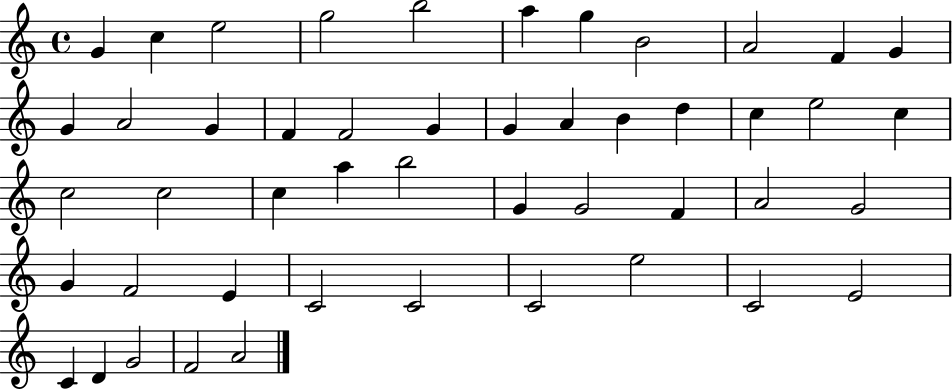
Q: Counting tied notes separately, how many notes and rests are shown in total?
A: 48